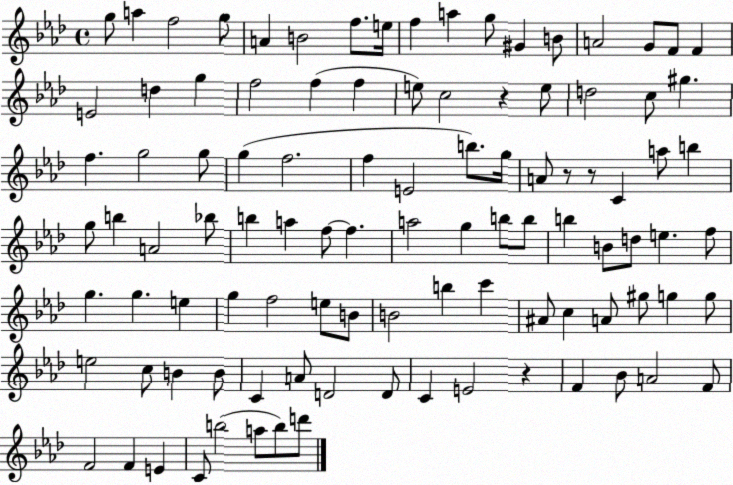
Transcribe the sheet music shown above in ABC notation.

X:1
T:
M:C
L:1/8
K:Ab
g =a2 f4 g | =A2 =B4 f3/2 =e/2 | f2 =a2 g ^G2 =B | =A4 G F F2 |
=E4 =d2 g2 | f4 (f2 f2 | =e) c4 z2 =e | =d4 c ^g3 |
f3 g4 g | (g2 f6 | f2 =E4 =b3/2) g/2 | =A z z C2 =a =b2 |
g =b2 =A4 _b | =b2 =a2 f- f3 | =a4 g2 =b =b | =b2 =B =d =e3 f |
g3 g3 =e2 | g2 f4 =e =B | =B4 =b2 c'2 | ^A c2 =A ^g =g2 =g |
=e4 c =B2 =B | C2 =A =D4 =D | C2 =E4 z2 | F2 B =A4 F |
F4 F2 =E2 | C (=b4 =a =b) =d' |]